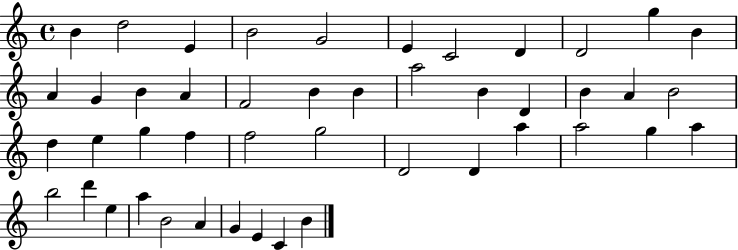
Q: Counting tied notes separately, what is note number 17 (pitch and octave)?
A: B4